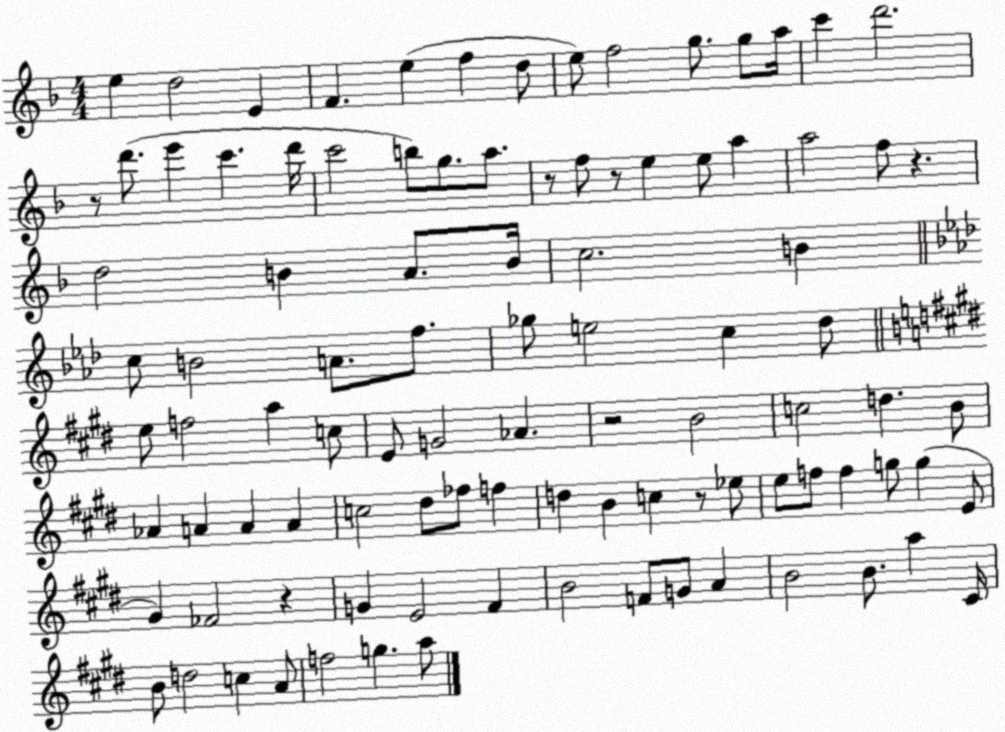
X:1
T:
M:4/4
L:1/8
K:F
e2 d4 E2 | F3 (e2 f2 d | e) f4 g3/2 g a/2 | c'2 d'6 |
z (d'3/2 e'2 c'3 d'/2 | c'4 =b) g3/2 a3/2 | z f z e2 e a2 | a4 f z3 |
d4 =B2 A3/2 =B/2 | c6 =B2 ||
K:Fm
c =B4 =A3/2 f3/2 | _g =e4 c2 d ||
K:E
e =f4 a2 =c | E =G4 _A3 | z4 B4 | =c4 =d3 B |
_A2 =A2 =A2 =A2 | =c4 d _f =f2 | =d2 B2 =c2 z _e | e =f =f2 =g (=g2 E |
G2) _F4 z2 | =G2 E4 F2 | B4 =F =G A2 | B4 B3/2 a2 C/2 |
B =d4 =c2 A | =f4 =g3 a |]